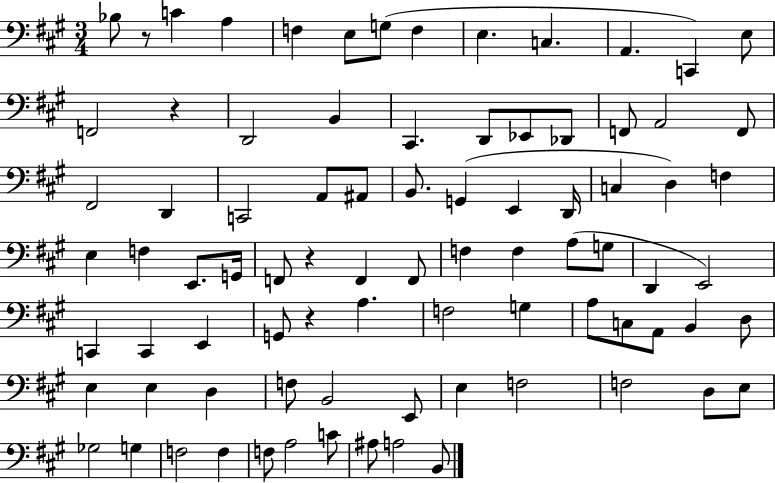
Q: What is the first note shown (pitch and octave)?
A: Bb3